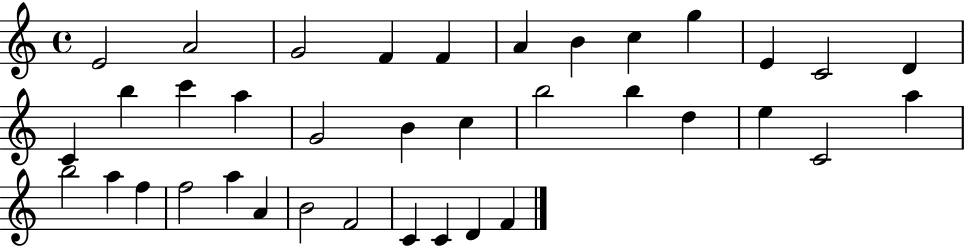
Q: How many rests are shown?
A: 0